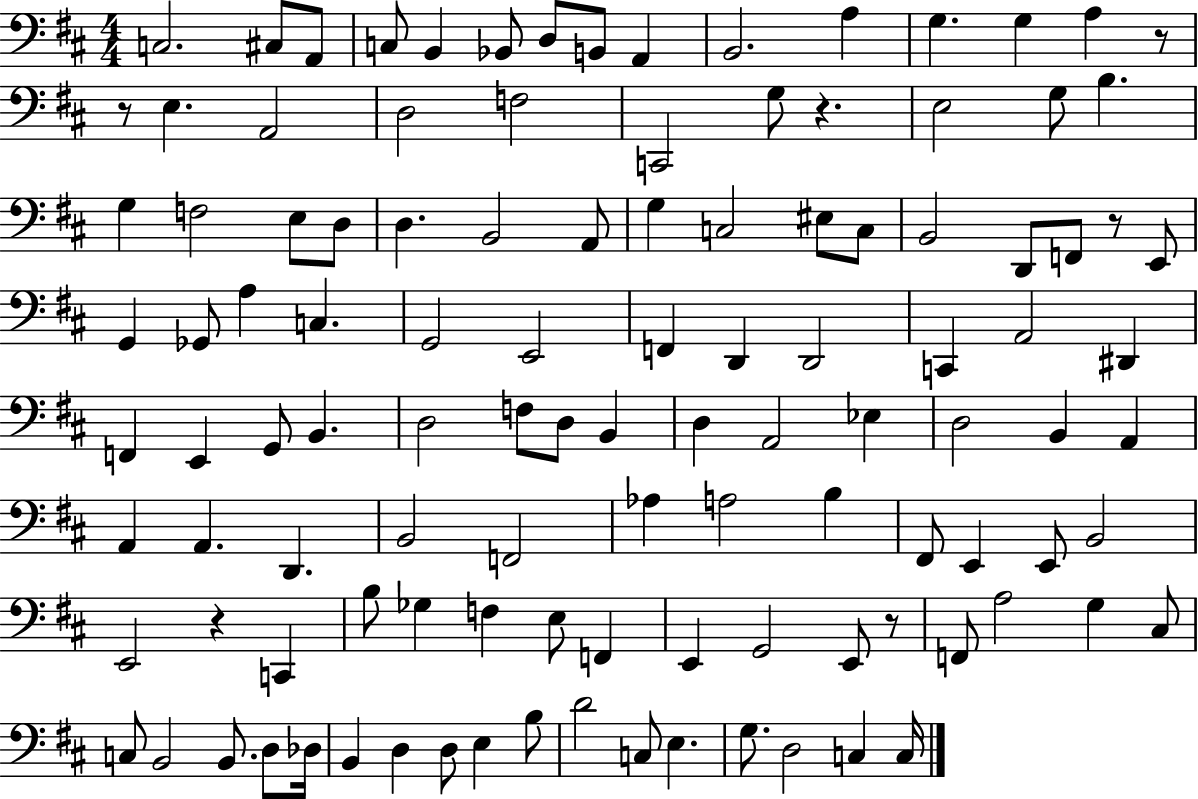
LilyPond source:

{
  \clef bass
  \numericTimeSignature
  \time 4/4
  \key d \major
  c2. cis8 a,8 | c8 b,4 bes,8 d8 b,8 a,4 | b,2. a4 | g4. g4 a4 r8 | \break r8 e4. a,2 | d2 f2 | c,2 g8 r4. | e2 g8 b4. | \break g4 f2 e8 d8 | d4. b,2 a,8 | g4 c2 eis8 c8 | b,2 d,8 f,8 r8 e,8 | \break g,4 ges,8 a4 c4. | g,2 e,2 | f,4 d,4 d,2 | c,4 a,2 dis,4 | \break f,4 e,4 g,8 b,4. | d2 f8 d8 b,4 | d4 a,2 ees4 | d2 b,4 a,4 | \break a,4 a,4. d,4. | b,2 f,2 | aes4 a2 b4 | fis,8 e,4 e,8 b,2 | \break e,2 r4 c,4 | b8 ges4 f4 e8 f,4 | e,4 g,2 e,8 r8 | f,8 a2 g4 cis8 | \break c8 b,2 b,8. d8 des16 | b,4 d4 d8 e4 b8 | d'2 c8 e4. | g8. d2 c4 c16 | \break \bar "|."
}